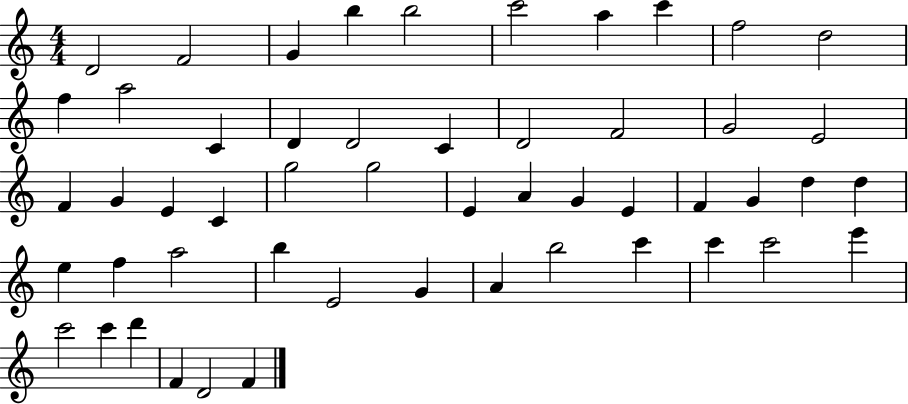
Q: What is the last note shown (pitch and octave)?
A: F4